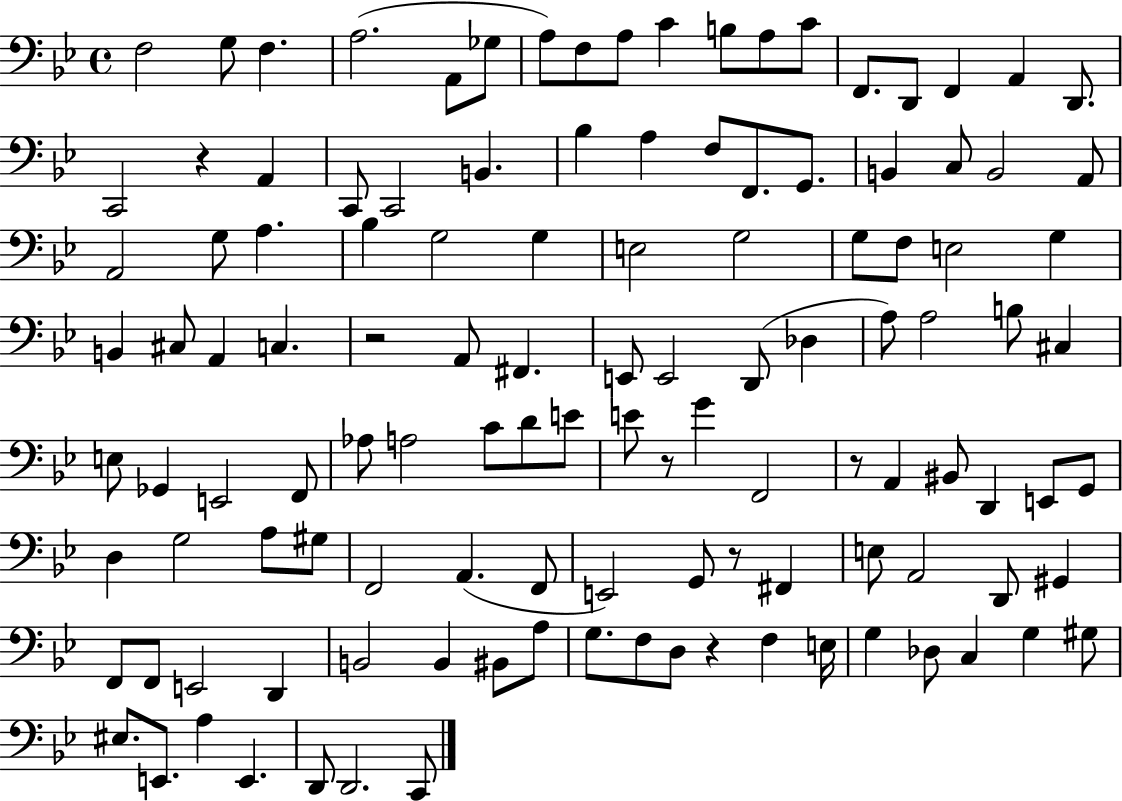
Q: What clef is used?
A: bass